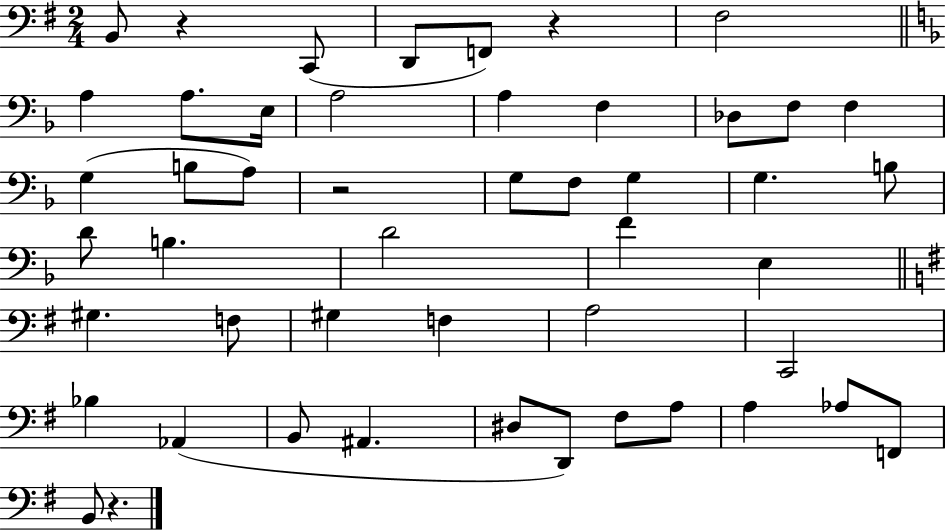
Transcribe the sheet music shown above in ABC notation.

X:1
T:
M:2/4
L:1/8
K:G clef=bass
B,, z2 (C,, | D,, =F,,) z2 | F,4 ||
K:Dm clef=bass
A,2 A,3/2 E,/2 | A,4 | A,2 F,2 | _D, F, F,2 |
(G,2 =B, A,) | z4 | G, F, G,2 | G,3 =B, |
D =B,3 | D4 | F2 E,2 ||
K:G clef=bass
^G,3 =F, | ^G,2 =F,2 | A,4 | C,,4 |
_B,2 (_A,,2 | B,, ^A,,3 | ^D, =D,,) F, A, | A,2 _A, =F,, |
B,, z3 |]